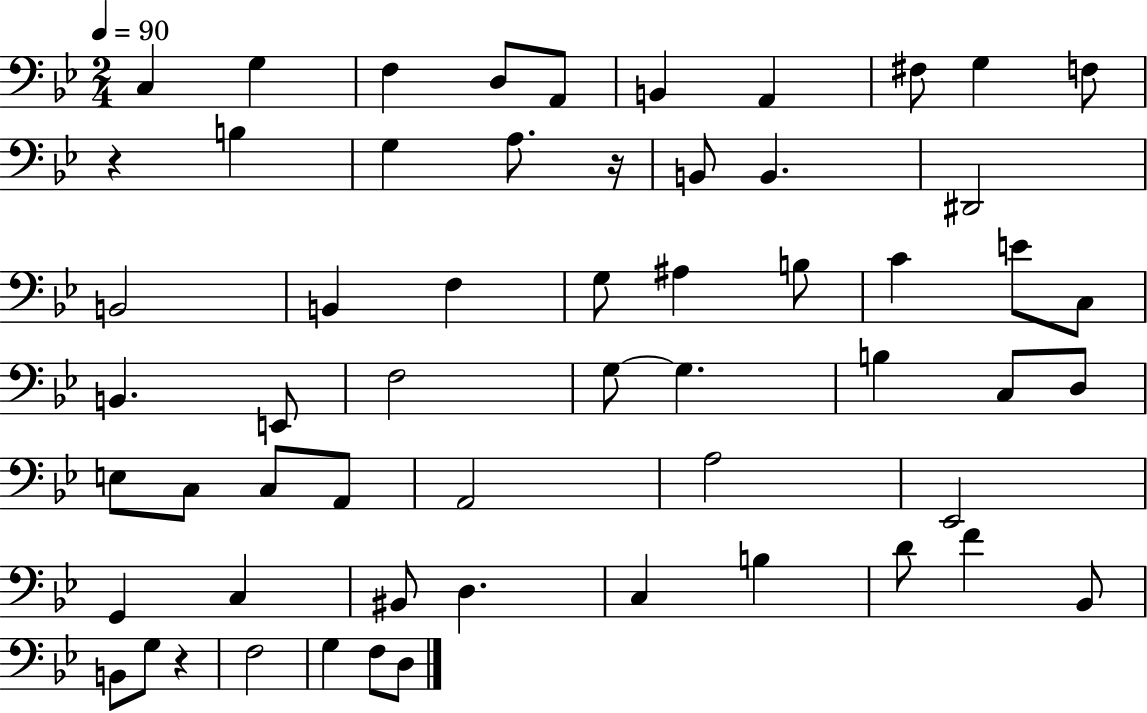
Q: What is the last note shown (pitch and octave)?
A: D3